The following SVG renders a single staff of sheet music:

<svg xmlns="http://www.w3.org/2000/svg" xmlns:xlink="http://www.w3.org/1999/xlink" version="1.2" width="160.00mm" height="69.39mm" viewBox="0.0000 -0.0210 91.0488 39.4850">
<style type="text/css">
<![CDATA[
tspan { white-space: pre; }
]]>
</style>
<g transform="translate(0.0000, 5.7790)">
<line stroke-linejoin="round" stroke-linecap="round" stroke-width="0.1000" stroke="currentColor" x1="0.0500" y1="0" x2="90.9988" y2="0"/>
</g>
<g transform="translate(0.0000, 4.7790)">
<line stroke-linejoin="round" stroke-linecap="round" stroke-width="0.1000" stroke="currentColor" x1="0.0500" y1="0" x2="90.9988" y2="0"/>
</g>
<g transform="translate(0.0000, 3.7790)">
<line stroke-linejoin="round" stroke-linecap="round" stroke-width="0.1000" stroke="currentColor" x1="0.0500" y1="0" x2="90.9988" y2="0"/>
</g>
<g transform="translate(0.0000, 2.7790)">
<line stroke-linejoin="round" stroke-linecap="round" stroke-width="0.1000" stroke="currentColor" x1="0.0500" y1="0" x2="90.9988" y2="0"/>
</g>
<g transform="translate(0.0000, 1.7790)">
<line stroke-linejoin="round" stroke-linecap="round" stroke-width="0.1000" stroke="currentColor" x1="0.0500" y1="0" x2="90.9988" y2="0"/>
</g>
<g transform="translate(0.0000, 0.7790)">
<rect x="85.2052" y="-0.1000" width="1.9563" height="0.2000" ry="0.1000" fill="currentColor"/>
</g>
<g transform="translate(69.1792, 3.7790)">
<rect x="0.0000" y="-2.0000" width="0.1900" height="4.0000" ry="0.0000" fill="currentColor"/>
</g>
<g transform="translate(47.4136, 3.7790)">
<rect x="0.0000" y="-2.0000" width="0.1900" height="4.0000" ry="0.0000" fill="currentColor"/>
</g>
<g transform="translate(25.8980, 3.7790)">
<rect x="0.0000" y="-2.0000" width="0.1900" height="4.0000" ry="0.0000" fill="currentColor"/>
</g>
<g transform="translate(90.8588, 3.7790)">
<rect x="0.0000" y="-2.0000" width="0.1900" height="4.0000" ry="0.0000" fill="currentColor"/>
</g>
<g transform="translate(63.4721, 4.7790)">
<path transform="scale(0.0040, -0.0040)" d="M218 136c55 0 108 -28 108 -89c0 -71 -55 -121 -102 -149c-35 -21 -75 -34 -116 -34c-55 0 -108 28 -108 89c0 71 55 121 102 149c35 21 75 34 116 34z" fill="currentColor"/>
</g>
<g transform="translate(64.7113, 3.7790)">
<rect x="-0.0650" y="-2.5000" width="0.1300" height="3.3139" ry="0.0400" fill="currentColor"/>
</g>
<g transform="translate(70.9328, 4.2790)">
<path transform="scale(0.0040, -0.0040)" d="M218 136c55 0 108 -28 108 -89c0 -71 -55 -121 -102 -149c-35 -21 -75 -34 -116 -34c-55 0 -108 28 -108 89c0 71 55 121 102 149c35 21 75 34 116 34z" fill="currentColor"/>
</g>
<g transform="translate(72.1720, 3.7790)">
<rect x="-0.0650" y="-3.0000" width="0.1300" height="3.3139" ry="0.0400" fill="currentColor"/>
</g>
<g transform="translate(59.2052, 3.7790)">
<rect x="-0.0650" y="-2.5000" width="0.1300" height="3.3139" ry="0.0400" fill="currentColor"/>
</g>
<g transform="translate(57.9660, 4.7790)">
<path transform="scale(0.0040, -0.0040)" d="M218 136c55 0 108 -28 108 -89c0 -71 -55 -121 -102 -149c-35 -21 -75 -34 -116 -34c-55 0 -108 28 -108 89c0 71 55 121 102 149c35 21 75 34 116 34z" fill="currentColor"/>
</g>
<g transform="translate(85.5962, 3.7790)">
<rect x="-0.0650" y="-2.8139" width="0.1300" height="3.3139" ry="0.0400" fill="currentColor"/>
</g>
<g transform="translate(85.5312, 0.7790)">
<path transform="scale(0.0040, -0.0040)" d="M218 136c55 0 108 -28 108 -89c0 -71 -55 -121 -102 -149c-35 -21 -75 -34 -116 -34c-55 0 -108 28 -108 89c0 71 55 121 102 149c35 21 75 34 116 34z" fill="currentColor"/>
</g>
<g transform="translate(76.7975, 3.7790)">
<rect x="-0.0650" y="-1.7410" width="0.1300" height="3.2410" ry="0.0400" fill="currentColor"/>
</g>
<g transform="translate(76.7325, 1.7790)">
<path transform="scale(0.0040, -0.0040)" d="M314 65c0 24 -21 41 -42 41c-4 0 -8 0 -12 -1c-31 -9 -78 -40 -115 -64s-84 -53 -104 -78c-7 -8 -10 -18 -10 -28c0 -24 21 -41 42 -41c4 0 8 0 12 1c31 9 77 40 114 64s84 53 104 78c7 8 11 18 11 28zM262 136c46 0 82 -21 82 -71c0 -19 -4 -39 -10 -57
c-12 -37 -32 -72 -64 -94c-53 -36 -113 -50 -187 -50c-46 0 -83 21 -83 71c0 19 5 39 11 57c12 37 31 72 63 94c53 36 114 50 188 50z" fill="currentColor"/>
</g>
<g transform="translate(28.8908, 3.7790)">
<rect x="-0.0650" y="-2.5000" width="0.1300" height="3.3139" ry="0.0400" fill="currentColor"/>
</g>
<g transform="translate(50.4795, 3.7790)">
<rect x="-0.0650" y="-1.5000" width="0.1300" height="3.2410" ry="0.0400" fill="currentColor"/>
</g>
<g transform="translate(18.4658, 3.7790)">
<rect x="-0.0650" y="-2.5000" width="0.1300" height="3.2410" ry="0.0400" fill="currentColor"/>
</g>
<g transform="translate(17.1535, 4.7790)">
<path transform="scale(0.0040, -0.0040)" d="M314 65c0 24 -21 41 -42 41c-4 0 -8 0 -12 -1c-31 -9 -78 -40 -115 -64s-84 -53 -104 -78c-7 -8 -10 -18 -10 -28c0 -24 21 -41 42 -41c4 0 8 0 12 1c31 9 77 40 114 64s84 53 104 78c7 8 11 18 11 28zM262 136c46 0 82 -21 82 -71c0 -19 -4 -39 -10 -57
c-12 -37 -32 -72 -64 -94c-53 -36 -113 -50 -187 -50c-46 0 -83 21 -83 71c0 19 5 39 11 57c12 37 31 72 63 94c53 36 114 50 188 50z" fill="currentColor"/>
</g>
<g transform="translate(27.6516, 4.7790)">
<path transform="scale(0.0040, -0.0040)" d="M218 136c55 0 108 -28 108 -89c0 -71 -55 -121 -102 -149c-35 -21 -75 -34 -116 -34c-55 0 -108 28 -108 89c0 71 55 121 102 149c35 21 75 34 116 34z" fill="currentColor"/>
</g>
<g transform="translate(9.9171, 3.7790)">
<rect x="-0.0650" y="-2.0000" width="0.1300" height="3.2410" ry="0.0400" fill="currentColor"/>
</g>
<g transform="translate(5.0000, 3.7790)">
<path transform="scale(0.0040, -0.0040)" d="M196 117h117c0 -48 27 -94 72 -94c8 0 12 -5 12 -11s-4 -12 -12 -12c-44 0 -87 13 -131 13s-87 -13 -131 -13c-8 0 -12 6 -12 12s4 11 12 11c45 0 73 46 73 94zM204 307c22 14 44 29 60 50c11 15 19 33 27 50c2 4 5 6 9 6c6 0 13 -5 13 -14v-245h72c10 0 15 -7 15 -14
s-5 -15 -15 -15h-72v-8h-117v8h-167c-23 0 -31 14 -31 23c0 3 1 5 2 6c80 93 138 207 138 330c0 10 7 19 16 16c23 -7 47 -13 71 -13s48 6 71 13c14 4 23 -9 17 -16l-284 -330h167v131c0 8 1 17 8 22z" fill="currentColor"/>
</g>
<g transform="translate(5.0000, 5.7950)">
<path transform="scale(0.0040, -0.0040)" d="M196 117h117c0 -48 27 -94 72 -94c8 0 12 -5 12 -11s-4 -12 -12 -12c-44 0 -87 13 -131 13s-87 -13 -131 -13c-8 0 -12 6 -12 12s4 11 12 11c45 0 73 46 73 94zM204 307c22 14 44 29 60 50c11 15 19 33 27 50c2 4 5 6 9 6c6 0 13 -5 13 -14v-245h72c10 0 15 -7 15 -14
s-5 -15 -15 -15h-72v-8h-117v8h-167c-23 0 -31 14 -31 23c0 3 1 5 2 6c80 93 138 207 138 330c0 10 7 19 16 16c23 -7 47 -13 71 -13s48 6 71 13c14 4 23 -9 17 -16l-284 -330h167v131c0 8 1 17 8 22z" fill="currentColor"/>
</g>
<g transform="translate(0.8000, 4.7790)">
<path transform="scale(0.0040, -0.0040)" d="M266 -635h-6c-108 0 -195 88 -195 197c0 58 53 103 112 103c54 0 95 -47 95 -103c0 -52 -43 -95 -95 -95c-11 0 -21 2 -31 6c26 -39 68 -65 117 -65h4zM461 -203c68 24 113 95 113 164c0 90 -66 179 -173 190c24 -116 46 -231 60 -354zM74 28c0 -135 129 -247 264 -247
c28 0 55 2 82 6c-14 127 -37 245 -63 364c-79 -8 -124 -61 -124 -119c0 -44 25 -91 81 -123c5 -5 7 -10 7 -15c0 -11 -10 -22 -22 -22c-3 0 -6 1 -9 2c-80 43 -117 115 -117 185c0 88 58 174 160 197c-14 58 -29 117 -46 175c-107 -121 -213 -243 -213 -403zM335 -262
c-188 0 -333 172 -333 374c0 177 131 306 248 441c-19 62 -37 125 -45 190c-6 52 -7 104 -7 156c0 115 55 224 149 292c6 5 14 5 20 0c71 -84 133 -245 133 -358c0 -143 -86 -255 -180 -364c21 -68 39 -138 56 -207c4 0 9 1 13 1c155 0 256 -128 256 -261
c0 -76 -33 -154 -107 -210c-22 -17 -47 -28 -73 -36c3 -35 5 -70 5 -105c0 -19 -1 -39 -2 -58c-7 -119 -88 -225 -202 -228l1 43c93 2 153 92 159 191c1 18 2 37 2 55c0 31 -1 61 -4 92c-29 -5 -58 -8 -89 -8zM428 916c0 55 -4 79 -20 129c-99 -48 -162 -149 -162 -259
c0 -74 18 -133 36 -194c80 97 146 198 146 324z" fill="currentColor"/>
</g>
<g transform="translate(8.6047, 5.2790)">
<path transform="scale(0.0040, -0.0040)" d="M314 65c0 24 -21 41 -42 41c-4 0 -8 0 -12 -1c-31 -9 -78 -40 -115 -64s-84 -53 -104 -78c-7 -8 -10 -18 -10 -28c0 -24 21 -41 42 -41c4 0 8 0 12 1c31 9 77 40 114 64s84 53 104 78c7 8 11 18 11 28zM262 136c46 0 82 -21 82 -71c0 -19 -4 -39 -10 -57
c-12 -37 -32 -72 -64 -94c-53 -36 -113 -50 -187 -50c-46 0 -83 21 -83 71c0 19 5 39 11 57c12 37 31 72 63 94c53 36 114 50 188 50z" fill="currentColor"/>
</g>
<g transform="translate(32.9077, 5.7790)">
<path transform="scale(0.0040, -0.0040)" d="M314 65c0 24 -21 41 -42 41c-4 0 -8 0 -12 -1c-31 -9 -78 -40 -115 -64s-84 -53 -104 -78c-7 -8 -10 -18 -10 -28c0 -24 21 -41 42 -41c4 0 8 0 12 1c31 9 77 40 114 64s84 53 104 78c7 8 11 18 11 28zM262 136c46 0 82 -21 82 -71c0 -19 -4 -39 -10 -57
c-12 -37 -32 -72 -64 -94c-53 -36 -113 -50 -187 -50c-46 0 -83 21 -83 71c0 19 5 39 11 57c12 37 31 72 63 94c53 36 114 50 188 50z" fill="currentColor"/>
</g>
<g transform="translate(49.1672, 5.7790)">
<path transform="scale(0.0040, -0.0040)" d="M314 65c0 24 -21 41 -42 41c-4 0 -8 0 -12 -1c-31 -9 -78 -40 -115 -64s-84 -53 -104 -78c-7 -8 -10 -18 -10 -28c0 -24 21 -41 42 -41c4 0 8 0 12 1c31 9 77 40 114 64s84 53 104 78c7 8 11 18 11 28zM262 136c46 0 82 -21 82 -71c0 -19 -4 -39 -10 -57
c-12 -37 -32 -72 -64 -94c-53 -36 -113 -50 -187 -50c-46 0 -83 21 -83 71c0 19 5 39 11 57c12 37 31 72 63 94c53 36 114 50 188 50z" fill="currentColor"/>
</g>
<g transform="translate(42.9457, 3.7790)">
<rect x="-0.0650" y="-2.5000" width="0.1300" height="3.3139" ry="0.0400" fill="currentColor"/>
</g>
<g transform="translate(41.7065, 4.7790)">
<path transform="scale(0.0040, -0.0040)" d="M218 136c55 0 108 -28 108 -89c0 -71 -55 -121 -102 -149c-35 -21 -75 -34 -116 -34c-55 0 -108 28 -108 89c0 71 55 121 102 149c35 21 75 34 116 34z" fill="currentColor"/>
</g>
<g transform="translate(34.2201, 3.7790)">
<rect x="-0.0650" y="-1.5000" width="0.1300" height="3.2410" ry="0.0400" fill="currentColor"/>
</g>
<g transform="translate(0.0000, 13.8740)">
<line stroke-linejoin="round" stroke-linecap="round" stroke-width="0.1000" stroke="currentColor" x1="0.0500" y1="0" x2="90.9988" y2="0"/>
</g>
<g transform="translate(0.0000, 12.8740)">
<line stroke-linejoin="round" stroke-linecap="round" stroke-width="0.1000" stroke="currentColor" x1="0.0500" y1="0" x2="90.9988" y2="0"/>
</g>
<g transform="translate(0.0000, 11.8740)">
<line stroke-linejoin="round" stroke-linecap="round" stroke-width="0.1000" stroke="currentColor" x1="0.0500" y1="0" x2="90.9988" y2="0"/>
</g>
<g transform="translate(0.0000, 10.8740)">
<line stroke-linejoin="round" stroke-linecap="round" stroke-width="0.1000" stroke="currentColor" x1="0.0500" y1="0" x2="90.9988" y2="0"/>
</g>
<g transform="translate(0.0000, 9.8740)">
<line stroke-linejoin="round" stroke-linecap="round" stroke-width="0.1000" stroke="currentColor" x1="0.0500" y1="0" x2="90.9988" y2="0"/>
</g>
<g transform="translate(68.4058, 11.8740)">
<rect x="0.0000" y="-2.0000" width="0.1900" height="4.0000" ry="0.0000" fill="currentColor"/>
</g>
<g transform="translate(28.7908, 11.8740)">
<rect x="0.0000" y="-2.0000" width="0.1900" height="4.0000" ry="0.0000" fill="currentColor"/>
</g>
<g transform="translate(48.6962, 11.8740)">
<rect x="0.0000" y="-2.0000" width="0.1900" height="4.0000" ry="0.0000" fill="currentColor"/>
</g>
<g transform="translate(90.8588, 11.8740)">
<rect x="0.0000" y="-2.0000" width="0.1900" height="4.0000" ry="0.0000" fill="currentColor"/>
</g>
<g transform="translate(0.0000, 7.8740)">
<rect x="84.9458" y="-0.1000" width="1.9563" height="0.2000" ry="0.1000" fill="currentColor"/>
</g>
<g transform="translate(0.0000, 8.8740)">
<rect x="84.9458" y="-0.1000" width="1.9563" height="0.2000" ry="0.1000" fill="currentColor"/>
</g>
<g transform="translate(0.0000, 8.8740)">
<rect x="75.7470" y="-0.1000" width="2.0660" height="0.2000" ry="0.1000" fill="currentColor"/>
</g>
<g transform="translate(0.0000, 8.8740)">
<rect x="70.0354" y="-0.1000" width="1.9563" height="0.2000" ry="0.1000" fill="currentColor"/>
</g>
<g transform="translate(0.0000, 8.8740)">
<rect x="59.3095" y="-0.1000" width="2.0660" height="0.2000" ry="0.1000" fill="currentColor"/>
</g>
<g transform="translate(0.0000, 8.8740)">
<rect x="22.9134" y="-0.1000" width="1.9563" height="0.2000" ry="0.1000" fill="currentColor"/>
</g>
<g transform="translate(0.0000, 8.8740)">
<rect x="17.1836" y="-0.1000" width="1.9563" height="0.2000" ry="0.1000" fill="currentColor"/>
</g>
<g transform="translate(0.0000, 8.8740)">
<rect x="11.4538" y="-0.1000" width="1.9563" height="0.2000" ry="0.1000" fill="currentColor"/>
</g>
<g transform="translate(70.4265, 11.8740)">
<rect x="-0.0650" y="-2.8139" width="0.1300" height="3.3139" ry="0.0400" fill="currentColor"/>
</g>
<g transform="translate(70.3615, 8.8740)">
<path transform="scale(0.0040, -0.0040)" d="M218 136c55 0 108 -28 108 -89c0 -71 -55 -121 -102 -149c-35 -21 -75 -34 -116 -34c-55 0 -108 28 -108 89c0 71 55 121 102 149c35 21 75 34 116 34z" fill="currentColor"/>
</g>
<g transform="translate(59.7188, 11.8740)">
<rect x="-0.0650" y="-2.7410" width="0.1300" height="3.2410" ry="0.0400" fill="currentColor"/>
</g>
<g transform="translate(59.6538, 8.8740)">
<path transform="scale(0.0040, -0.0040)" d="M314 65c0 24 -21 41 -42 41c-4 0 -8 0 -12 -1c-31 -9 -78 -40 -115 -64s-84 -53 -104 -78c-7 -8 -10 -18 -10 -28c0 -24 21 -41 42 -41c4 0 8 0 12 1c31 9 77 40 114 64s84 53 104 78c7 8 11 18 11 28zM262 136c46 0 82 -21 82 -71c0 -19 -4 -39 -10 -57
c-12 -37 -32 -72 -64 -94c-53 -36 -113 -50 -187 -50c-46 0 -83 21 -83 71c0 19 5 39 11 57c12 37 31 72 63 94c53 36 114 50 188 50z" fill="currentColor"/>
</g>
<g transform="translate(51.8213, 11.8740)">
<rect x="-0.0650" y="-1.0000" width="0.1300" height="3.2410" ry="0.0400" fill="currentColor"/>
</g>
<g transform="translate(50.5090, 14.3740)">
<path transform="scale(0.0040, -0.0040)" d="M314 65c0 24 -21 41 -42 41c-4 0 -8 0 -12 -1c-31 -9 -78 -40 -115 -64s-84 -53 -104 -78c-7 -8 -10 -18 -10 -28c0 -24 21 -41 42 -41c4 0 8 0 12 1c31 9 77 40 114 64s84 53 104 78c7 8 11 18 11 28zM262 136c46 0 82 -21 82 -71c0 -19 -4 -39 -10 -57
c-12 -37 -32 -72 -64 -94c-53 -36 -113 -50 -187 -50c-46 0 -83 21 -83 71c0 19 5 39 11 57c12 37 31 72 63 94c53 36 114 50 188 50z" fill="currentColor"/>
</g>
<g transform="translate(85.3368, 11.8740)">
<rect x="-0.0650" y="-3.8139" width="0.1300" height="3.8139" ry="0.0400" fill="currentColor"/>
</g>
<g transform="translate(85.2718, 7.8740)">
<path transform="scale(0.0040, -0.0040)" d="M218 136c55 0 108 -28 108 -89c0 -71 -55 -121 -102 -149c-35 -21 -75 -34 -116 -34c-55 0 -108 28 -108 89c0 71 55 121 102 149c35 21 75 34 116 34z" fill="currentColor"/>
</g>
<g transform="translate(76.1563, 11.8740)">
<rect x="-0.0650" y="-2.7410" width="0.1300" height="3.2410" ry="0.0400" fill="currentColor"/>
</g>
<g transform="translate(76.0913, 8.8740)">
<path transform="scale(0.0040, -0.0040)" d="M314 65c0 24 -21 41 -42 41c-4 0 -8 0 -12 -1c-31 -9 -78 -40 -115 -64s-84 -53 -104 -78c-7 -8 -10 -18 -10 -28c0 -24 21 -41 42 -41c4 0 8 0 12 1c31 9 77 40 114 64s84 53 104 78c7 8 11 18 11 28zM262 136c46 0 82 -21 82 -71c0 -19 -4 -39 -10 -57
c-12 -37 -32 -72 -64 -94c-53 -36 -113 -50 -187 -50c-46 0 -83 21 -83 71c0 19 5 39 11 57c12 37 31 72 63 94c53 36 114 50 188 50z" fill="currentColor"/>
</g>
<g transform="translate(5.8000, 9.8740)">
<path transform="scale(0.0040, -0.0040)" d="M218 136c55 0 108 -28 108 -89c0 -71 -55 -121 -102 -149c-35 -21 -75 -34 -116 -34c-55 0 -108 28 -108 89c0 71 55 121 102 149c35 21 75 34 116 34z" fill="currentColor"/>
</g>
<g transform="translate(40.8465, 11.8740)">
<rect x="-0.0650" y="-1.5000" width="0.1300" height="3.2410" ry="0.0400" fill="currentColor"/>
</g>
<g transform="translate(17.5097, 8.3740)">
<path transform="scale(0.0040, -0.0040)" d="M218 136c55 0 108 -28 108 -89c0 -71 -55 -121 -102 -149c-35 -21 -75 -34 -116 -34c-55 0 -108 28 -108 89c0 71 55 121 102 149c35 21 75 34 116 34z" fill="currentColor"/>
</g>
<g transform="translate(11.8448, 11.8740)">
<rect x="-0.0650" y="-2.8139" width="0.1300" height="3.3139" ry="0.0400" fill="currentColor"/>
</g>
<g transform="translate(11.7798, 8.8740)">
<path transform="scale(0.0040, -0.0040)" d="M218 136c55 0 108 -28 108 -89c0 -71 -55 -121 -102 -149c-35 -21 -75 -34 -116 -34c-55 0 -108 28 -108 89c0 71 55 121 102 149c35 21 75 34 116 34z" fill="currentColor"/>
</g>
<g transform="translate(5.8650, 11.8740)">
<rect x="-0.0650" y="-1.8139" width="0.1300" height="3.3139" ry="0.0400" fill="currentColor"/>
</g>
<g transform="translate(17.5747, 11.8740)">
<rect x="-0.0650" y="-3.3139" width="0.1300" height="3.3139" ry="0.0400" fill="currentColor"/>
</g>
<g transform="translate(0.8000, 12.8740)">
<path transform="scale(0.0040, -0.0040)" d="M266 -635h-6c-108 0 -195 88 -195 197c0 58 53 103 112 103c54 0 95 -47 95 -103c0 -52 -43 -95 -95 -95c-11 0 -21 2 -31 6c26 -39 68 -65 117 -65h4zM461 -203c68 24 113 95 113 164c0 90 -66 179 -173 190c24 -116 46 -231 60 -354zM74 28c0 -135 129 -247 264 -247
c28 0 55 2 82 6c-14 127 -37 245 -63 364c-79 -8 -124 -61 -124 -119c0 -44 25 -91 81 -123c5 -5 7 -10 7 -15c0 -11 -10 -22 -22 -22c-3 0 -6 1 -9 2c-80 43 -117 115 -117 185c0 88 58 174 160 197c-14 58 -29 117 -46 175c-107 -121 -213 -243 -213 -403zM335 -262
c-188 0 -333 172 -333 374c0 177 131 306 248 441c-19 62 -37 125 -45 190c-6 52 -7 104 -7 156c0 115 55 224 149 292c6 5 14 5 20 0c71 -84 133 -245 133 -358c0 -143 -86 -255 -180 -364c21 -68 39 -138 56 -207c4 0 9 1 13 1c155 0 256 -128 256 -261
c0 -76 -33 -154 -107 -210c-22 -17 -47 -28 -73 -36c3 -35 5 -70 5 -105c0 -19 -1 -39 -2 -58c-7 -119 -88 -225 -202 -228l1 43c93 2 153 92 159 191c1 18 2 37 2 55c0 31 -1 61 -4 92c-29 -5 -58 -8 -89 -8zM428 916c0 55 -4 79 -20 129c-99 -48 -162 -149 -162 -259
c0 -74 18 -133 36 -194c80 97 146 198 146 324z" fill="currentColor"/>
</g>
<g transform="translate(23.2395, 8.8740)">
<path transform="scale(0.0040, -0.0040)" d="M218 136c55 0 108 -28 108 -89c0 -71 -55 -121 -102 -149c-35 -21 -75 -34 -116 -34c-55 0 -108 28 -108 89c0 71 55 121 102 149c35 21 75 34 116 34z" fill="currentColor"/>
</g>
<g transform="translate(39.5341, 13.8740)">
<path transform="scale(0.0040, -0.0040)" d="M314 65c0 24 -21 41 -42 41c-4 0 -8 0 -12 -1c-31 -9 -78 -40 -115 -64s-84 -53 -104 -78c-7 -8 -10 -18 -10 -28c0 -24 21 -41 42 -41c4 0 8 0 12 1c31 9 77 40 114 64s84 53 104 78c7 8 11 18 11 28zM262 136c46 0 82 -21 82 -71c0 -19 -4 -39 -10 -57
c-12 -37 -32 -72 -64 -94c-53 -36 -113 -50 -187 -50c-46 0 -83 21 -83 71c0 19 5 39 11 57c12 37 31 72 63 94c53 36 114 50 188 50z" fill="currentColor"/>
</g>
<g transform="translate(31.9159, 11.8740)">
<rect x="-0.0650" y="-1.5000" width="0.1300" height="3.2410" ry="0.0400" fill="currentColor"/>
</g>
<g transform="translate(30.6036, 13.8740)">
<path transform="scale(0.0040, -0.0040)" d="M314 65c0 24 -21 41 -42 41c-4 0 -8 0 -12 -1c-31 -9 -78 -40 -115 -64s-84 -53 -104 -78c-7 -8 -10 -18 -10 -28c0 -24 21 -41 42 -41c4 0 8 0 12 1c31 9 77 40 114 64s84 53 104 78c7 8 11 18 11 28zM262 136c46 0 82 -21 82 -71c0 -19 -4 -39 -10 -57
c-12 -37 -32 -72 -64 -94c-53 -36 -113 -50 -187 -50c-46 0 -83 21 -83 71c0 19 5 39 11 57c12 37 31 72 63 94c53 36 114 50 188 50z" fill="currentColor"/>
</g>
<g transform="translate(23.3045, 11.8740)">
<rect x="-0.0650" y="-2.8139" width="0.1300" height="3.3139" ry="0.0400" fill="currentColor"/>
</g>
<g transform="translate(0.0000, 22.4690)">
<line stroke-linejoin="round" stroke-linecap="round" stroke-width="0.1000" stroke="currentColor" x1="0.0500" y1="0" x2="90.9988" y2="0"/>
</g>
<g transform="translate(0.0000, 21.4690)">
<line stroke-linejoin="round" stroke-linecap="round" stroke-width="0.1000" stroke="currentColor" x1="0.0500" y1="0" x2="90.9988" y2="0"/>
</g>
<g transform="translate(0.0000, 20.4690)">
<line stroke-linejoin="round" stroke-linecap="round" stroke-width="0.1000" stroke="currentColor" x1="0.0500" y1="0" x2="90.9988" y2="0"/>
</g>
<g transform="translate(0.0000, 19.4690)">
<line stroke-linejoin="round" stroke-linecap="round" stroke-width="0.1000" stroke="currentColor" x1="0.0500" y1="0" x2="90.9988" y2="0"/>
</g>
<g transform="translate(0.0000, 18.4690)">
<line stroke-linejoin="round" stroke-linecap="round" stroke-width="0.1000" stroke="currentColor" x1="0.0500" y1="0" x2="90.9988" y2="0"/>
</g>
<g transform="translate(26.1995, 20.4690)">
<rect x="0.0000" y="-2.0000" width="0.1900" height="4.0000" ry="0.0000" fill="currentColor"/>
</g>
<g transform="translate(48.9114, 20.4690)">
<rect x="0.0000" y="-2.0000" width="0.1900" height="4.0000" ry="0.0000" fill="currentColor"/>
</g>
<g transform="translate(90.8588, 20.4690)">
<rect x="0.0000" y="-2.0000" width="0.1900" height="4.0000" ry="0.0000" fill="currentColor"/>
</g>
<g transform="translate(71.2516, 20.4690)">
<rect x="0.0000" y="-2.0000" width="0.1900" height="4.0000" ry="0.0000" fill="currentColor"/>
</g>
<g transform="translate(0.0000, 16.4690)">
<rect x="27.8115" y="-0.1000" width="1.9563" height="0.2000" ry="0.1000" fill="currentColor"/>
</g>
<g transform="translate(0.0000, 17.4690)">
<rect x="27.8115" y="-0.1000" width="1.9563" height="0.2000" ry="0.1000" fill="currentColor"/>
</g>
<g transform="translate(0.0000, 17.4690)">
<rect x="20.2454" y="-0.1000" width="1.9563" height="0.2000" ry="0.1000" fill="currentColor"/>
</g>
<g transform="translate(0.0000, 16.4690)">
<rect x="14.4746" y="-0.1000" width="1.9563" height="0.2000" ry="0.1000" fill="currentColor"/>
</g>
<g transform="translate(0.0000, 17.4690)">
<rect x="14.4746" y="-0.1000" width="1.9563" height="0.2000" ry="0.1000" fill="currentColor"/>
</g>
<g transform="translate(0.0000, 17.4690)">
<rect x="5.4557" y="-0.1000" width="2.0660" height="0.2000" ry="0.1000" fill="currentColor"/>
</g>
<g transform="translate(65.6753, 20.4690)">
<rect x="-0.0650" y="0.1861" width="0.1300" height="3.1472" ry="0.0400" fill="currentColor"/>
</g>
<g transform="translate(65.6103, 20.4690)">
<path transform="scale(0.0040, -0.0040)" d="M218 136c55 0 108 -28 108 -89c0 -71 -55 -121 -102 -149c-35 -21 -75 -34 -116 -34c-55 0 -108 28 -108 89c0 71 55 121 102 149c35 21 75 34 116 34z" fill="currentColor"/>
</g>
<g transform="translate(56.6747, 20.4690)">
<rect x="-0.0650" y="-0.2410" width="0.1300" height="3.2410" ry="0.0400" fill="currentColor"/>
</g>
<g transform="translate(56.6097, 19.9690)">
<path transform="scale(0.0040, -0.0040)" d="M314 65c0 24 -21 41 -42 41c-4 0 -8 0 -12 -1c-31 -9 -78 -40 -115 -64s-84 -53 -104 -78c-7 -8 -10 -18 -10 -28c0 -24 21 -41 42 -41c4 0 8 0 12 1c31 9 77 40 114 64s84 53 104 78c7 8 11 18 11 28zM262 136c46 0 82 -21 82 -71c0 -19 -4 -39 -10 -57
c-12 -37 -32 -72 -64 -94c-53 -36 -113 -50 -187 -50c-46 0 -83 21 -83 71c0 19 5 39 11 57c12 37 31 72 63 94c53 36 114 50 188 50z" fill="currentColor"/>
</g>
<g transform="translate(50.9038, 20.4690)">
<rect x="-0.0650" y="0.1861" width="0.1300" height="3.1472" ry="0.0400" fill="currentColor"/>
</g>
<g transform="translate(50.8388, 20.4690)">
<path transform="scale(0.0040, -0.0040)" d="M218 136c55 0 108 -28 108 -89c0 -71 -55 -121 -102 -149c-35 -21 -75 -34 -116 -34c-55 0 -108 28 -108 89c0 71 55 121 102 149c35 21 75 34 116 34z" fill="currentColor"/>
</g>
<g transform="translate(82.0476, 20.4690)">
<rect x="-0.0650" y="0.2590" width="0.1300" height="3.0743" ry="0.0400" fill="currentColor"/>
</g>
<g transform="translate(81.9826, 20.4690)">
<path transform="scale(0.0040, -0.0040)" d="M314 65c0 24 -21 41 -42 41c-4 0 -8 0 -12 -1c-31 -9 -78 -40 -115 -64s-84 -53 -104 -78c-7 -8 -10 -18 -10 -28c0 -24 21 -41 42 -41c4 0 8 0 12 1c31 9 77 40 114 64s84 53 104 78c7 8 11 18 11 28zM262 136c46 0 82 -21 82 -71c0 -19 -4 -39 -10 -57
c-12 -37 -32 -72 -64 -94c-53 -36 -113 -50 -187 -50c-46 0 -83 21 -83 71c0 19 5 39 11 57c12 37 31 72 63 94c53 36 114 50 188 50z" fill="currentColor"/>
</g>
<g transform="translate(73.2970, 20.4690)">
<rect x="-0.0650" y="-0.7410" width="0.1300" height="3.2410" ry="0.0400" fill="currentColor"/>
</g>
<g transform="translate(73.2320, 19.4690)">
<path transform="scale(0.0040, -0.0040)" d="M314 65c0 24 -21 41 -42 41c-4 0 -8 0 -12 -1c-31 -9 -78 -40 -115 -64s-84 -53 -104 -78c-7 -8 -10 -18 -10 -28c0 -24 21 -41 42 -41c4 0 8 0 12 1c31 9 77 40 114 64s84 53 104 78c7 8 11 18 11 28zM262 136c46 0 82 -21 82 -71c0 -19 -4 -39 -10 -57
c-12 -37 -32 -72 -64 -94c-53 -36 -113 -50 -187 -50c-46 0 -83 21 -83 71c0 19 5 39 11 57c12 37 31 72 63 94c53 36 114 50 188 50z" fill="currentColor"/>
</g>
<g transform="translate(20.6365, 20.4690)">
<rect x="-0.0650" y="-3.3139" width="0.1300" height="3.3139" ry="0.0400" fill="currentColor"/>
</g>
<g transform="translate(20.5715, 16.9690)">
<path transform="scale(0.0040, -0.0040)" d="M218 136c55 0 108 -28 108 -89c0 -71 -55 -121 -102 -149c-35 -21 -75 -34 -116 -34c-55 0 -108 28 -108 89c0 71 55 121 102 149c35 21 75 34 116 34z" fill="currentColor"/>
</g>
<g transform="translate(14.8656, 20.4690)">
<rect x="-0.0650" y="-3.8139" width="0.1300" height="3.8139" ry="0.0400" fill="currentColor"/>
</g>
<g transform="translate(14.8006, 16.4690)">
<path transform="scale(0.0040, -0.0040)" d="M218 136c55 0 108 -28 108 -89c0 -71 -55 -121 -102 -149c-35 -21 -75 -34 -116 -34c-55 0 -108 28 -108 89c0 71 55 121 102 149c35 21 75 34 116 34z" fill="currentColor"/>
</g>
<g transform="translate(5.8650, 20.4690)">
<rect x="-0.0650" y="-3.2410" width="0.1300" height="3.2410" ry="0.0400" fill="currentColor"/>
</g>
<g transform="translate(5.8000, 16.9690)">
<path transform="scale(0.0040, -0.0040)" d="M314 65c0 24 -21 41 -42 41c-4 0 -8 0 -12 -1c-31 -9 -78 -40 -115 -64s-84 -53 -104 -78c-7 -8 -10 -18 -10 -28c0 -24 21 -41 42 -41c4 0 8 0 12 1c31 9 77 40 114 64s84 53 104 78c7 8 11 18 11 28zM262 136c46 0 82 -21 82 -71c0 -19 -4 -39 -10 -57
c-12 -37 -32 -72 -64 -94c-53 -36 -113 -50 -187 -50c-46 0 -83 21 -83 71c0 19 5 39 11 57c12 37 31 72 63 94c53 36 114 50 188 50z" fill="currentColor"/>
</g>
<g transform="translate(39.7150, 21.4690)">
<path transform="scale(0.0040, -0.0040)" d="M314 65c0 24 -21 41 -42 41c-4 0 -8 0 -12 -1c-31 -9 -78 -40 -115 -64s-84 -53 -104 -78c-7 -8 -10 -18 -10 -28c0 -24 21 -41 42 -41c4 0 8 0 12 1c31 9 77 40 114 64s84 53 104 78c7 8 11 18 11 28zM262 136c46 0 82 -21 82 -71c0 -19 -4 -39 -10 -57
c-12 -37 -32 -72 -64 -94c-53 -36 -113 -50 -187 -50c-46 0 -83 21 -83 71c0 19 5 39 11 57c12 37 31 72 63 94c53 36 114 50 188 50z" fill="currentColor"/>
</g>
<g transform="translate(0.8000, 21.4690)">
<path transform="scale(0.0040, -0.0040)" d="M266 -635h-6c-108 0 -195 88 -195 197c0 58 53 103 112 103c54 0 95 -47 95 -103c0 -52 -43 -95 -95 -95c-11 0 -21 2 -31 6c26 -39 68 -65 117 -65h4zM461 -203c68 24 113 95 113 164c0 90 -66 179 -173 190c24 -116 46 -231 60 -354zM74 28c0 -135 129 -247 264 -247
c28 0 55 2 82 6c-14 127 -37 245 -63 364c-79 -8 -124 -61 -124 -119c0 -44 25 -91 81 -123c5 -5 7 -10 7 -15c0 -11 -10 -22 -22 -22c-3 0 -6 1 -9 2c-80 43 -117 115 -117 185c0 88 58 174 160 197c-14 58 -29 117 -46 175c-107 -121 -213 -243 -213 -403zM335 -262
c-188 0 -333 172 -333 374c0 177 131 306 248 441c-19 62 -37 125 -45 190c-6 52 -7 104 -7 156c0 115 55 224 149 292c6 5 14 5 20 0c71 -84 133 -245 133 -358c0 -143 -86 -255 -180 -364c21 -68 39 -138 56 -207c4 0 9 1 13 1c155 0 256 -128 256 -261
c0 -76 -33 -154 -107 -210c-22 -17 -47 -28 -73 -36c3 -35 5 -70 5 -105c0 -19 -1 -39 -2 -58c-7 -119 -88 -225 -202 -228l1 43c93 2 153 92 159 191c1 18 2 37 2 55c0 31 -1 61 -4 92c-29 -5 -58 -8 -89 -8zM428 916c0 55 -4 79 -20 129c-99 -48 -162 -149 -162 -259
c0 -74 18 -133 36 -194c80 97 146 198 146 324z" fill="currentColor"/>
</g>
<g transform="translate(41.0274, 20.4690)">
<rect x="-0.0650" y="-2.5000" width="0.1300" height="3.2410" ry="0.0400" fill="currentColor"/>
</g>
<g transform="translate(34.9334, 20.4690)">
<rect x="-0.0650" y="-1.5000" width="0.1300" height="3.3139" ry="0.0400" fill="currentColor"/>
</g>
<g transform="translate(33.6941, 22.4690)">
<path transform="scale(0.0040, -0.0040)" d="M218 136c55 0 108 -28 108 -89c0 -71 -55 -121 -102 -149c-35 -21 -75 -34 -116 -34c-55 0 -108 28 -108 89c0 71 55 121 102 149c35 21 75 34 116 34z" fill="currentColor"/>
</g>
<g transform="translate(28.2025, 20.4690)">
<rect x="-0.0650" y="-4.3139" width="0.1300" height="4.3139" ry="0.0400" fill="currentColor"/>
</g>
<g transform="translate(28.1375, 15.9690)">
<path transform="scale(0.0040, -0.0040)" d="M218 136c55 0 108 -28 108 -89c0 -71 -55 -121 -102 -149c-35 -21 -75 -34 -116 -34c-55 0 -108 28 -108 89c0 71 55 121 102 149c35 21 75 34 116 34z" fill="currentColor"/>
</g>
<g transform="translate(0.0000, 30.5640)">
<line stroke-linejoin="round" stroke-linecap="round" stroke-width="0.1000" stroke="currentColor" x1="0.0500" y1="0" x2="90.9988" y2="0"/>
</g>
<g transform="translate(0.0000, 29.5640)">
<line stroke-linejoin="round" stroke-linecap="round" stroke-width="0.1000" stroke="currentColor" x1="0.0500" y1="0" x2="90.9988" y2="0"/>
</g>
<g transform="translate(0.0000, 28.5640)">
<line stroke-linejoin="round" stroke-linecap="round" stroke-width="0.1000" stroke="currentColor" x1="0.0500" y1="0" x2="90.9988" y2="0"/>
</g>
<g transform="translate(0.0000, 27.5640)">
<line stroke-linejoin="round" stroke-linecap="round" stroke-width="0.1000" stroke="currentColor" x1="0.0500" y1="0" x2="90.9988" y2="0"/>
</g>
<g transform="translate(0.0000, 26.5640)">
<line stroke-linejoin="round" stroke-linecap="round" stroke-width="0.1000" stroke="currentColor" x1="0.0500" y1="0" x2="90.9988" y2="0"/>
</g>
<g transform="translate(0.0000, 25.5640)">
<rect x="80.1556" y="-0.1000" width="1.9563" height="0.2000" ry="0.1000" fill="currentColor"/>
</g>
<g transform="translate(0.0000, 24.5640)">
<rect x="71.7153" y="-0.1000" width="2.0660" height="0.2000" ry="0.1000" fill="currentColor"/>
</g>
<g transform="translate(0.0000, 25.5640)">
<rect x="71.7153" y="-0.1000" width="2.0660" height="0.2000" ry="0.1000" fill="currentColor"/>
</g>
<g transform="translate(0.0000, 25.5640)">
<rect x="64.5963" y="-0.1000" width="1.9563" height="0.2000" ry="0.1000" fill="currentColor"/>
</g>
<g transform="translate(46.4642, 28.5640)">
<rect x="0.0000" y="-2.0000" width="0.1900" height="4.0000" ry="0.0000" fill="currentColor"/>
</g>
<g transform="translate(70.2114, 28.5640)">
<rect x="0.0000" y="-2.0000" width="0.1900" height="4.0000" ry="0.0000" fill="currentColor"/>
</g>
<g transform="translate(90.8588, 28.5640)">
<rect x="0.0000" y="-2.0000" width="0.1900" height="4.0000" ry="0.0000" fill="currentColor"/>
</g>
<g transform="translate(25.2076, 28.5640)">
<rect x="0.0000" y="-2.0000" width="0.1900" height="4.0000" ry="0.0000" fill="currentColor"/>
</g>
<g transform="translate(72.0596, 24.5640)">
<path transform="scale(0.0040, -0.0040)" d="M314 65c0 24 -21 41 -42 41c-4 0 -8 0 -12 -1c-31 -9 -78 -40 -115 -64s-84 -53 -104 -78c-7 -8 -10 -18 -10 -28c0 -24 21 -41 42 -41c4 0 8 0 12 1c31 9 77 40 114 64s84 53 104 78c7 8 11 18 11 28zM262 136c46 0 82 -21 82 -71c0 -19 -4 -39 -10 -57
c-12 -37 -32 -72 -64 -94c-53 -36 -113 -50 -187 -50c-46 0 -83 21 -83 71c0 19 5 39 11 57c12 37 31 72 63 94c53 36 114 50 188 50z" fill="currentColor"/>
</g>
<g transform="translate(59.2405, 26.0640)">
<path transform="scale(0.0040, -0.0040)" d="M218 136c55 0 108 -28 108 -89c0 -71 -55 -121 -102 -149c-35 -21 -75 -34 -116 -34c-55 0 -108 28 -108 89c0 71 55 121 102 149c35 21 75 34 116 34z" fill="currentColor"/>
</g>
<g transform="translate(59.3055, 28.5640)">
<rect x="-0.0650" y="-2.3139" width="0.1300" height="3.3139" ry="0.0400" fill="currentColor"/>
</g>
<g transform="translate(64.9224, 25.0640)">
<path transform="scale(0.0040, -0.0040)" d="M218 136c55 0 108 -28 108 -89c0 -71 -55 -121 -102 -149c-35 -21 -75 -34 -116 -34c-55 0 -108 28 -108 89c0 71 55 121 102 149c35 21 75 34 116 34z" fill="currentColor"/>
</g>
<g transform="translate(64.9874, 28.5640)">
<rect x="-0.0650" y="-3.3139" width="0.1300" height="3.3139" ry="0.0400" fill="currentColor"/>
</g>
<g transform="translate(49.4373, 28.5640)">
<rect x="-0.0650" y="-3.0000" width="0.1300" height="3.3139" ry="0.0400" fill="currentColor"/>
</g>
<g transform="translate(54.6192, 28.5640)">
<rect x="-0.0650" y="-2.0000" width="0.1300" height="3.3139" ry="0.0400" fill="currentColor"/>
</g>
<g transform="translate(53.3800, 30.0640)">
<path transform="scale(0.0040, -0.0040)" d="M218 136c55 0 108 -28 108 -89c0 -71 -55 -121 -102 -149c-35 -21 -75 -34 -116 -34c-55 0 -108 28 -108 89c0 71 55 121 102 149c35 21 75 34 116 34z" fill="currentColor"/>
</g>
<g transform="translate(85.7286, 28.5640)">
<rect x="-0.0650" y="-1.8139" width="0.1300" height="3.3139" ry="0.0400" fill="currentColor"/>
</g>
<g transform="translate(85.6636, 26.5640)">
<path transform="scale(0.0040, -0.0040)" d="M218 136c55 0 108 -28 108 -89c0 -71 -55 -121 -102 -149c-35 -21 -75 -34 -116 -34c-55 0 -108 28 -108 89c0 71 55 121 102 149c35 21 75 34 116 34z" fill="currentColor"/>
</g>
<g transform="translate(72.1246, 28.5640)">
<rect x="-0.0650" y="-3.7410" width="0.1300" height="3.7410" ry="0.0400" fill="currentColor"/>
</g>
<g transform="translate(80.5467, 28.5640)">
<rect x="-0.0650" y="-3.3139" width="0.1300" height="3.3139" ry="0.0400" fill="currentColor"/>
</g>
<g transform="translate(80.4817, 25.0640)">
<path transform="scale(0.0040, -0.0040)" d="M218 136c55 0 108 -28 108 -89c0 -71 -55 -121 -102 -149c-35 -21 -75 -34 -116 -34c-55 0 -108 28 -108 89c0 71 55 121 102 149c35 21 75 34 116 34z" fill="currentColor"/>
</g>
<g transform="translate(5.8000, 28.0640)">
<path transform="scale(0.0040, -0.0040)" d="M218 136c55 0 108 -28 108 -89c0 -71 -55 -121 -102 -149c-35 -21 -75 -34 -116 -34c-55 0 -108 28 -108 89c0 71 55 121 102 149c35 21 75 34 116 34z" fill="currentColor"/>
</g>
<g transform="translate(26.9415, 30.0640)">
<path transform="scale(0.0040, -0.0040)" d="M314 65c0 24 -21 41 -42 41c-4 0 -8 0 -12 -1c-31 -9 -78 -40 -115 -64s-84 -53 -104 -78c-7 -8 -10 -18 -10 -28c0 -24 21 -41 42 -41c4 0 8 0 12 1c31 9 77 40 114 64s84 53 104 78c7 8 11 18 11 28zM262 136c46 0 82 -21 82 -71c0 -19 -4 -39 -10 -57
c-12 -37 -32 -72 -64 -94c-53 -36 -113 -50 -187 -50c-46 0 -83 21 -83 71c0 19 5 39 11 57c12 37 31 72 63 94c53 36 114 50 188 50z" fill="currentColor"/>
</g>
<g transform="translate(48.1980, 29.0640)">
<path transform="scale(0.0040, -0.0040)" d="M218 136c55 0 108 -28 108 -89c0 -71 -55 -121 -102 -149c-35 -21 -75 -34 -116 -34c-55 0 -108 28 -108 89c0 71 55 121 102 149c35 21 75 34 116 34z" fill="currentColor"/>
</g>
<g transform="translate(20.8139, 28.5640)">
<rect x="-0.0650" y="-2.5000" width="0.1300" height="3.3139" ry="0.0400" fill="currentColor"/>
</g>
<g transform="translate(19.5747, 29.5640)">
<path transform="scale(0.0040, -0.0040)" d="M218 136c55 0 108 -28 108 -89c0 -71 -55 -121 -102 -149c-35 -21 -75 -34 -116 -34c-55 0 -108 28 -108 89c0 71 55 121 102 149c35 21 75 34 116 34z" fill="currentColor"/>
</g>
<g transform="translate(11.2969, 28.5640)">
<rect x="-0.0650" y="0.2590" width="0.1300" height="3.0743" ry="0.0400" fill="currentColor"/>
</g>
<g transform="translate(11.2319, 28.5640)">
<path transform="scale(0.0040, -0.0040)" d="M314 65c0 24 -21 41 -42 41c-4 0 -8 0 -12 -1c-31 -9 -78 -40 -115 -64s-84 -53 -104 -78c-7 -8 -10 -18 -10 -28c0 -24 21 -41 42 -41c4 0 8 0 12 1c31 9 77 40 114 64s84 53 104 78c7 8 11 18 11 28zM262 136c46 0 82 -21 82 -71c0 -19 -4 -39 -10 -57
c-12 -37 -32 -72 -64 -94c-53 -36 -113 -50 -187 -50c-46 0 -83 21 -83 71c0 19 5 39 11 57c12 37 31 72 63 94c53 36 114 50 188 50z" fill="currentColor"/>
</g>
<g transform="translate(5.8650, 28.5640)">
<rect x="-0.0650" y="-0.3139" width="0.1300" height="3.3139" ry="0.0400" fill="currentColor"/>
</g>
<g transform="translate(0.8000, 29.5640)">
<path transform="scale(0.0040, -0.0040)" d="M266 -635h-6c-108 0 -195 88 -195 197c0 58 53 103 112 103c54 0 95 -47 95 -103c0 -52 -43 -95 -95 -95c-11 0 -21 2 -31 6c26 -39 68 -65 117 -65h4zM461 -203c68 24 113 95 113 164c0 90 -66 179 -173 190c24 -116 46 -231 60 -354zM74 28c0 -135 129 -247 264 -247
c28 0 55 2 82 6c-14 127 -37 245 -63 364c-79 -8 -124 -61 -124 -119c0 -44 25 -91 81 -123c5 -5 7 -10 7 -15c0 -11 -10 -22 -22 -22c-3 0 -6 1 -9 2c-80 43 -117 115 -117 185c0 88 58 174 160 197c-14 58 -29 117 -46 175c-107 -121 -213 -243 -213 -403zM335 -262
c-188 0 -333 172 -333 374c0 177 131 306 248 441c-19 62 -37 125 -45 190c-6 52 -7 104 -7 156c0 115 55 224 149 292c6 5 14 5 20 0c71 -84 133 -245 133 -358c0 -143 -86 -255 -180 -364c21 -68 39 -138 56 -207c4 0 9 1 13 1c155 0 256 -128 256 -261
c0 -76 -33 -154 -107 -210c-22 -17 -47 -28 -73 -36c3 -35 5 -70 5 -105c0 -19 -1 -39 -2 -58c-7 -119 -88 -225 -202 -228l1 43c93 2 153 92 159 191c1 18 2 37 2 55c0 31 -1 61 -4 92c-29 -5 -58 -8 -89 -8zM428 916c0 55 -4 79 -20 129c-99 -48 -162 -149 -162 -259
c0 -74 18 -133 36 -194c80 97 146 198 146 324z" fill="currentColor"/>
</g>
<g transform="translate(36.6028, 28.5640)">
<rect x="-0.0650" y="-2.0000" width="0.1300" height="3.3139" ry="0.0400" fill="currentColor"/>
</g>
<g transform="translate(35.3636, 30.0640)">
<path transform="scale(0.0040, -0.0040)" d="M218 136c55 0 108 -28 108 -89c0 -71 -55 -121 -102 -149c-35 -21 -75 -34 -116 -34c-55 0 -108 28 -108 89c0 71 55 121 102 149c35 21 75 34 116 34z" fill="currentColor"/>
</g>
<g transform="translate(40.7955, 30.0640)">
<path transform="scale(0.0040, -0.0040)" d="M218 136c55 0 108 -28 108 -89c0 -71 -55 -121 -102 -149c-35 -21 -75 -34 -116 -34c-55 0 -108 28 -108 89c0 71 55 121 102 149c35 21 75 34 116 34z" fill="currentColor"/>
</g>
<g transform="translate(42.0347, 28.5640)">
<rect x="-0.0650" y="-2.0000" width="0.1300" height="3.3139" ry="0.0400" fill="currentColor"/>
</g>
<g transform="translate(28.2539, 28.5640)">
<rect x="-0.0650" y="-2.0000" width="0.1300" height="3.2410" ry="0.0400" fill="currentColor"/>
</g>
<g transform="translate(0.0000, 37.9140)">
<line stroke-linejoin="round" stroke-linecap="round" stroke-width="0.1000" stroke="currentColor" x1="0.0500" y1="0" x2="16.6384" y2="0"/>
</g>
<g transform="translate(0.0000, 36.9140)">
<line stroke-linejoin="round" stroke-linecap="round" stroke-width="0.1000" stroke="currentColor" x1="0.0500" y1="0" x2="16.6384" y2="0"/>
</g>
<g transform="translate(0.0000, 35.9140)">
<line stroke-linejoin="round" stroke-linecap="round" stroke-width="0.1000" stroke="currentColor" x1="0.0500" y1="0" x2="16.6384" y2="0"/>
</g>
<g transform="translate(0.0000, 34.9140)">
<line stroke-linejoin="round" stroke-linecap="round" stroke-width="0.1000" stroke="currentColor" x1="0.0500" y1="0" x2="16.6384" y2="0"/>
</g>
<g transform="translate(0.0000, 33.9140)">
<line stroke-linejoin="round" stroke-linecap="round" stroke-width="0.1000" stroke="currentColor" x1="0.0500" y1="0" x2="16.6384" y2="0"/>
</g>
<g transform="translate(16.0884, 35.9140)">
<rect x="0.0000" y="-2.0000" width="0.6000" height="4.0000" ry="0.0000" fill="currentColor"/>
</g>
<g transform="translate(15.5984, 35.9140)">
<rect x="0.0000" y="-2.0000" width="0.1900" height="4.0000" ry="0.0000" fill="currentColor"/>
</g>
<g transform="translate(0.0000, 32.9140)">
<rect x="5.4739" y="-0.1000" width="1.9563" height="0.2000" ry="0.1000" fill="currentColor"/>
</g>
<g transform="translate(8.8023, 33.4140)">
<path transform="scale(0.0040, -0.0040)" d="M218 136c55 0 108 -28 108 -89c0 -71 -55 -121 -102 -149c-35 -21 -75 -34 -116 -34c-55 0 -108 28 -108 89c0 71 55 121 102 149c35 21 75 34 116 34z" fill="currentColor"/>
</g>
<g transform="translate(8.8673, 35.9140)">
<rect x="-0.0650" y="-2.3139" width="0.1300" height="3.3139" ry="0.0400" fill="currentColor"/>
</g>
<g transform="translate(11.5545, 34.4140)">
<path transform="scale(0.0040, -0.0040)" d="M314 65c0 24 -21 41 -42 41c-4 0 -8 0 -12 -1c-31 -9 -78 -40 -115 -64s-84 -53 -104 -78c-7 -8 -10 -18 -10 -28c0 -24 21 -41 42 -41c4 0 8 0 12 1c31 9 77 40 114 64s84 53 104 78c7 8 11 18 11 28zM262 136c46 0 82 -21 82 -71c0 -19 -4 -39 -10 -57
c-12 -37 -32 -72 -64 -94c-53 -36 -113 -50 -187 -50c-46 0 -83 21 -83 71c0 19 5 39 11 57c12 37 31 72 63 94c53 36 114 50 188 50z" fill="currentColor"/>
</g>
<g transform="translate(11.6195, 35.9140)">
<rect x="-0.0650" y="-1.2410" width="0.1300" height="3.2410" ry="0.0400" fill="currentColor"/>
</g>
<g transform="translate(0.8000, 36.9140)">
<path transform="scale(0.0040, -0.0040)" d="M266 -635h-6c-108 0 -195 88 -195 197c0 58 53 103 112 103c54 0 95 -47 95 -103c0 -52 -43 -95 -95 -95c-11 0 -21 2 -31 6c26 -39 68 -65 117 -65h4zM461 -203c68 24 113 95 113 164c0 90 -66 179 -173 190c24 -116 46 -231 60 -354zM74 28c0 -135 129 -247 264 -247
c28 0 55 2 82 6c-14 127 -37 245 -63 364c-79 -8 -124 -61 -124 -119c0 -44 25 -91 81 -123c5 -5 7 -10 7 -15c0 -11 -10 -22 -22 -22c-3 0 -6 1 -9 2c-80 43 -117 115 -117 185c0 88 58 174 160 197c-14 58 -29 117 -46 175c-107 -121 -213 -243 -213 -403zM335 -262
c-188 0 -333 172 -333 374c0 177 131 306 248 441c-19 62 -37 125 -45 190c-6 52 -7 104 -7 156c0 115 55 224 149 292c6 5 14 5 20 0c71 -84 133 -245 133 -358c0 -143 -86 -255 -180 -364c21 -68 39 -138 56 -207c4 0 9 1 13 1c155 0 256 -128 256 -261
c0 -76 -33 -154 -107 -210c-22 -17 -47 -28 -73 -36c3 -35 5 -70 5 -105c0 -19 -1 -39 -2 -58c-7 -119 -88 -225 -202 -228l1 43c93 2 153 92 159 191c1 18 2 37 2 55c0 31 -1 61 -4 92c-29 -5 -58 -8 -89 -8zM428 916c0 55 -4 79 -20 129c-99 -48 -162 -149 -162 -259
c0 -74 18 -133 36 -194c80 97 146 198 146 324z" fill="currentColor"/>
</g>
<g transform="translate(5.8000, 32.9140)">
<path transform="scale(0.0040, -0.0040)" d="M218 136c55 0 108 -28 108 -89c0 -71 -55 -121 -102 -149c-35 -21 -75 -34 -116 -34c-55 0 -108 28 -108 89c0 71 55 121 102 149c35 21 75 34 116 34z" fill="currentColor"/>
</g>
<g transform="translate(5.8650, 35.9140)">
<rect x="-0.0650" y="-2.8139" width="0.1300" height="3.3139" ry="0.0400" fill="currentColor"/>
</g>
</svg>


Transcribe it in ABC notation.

X:1
T:
M:4/4
L:1/8
K:C
F4 G4 | G2 E4 G2 | E4 G2 G2 | A2 f4 a2 |
f2 a2 b2 a2 | E4 E4 | D4 a4 | a2 a4 c'2 |
b4 c'2 b2 | d'2 E2 G4 | B2 c4 B2 | d4 B4 |
c2 B4 G2 | F4 F2 F2 | A2 F2 g2 b2 | c'4 b2 f2 |
a2 g2 e4 |]